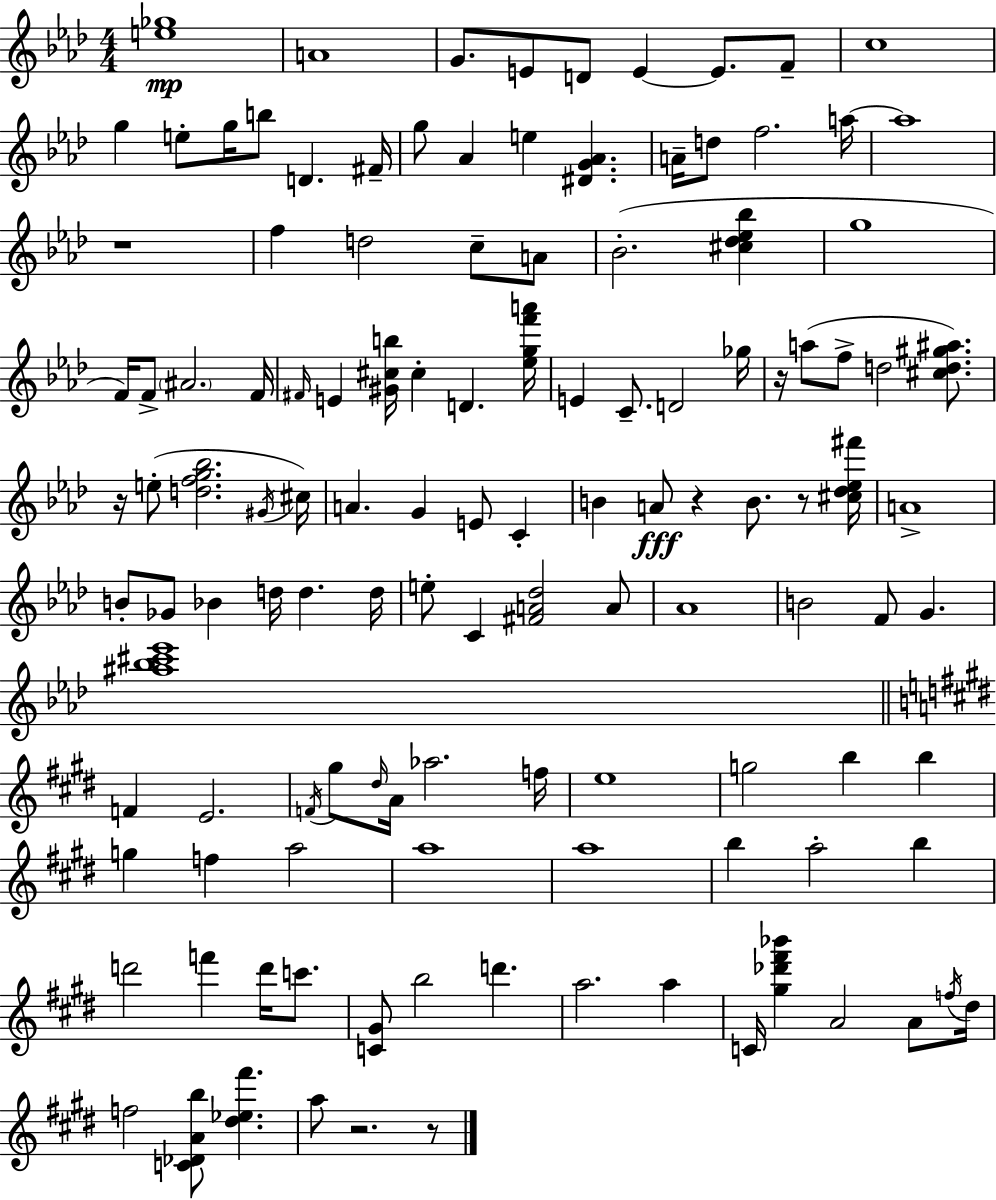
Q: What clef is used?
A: treble